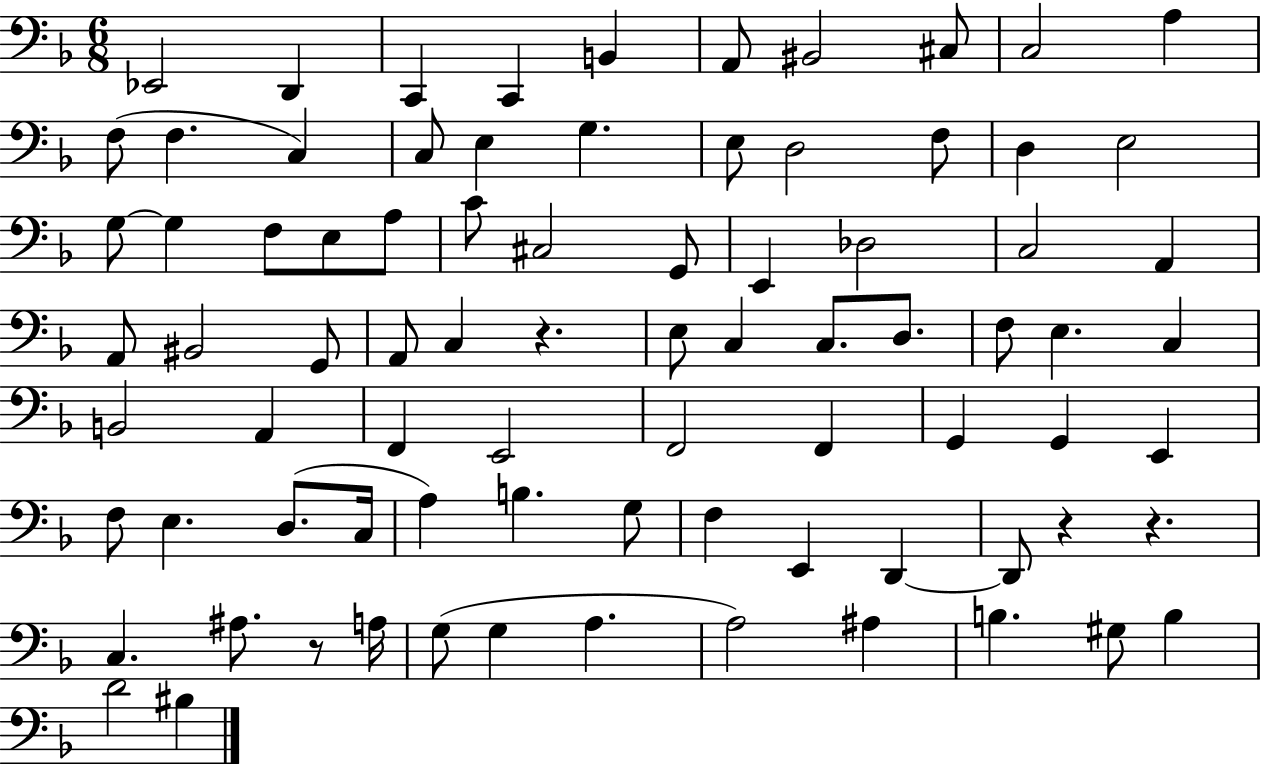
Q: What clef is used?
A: bass